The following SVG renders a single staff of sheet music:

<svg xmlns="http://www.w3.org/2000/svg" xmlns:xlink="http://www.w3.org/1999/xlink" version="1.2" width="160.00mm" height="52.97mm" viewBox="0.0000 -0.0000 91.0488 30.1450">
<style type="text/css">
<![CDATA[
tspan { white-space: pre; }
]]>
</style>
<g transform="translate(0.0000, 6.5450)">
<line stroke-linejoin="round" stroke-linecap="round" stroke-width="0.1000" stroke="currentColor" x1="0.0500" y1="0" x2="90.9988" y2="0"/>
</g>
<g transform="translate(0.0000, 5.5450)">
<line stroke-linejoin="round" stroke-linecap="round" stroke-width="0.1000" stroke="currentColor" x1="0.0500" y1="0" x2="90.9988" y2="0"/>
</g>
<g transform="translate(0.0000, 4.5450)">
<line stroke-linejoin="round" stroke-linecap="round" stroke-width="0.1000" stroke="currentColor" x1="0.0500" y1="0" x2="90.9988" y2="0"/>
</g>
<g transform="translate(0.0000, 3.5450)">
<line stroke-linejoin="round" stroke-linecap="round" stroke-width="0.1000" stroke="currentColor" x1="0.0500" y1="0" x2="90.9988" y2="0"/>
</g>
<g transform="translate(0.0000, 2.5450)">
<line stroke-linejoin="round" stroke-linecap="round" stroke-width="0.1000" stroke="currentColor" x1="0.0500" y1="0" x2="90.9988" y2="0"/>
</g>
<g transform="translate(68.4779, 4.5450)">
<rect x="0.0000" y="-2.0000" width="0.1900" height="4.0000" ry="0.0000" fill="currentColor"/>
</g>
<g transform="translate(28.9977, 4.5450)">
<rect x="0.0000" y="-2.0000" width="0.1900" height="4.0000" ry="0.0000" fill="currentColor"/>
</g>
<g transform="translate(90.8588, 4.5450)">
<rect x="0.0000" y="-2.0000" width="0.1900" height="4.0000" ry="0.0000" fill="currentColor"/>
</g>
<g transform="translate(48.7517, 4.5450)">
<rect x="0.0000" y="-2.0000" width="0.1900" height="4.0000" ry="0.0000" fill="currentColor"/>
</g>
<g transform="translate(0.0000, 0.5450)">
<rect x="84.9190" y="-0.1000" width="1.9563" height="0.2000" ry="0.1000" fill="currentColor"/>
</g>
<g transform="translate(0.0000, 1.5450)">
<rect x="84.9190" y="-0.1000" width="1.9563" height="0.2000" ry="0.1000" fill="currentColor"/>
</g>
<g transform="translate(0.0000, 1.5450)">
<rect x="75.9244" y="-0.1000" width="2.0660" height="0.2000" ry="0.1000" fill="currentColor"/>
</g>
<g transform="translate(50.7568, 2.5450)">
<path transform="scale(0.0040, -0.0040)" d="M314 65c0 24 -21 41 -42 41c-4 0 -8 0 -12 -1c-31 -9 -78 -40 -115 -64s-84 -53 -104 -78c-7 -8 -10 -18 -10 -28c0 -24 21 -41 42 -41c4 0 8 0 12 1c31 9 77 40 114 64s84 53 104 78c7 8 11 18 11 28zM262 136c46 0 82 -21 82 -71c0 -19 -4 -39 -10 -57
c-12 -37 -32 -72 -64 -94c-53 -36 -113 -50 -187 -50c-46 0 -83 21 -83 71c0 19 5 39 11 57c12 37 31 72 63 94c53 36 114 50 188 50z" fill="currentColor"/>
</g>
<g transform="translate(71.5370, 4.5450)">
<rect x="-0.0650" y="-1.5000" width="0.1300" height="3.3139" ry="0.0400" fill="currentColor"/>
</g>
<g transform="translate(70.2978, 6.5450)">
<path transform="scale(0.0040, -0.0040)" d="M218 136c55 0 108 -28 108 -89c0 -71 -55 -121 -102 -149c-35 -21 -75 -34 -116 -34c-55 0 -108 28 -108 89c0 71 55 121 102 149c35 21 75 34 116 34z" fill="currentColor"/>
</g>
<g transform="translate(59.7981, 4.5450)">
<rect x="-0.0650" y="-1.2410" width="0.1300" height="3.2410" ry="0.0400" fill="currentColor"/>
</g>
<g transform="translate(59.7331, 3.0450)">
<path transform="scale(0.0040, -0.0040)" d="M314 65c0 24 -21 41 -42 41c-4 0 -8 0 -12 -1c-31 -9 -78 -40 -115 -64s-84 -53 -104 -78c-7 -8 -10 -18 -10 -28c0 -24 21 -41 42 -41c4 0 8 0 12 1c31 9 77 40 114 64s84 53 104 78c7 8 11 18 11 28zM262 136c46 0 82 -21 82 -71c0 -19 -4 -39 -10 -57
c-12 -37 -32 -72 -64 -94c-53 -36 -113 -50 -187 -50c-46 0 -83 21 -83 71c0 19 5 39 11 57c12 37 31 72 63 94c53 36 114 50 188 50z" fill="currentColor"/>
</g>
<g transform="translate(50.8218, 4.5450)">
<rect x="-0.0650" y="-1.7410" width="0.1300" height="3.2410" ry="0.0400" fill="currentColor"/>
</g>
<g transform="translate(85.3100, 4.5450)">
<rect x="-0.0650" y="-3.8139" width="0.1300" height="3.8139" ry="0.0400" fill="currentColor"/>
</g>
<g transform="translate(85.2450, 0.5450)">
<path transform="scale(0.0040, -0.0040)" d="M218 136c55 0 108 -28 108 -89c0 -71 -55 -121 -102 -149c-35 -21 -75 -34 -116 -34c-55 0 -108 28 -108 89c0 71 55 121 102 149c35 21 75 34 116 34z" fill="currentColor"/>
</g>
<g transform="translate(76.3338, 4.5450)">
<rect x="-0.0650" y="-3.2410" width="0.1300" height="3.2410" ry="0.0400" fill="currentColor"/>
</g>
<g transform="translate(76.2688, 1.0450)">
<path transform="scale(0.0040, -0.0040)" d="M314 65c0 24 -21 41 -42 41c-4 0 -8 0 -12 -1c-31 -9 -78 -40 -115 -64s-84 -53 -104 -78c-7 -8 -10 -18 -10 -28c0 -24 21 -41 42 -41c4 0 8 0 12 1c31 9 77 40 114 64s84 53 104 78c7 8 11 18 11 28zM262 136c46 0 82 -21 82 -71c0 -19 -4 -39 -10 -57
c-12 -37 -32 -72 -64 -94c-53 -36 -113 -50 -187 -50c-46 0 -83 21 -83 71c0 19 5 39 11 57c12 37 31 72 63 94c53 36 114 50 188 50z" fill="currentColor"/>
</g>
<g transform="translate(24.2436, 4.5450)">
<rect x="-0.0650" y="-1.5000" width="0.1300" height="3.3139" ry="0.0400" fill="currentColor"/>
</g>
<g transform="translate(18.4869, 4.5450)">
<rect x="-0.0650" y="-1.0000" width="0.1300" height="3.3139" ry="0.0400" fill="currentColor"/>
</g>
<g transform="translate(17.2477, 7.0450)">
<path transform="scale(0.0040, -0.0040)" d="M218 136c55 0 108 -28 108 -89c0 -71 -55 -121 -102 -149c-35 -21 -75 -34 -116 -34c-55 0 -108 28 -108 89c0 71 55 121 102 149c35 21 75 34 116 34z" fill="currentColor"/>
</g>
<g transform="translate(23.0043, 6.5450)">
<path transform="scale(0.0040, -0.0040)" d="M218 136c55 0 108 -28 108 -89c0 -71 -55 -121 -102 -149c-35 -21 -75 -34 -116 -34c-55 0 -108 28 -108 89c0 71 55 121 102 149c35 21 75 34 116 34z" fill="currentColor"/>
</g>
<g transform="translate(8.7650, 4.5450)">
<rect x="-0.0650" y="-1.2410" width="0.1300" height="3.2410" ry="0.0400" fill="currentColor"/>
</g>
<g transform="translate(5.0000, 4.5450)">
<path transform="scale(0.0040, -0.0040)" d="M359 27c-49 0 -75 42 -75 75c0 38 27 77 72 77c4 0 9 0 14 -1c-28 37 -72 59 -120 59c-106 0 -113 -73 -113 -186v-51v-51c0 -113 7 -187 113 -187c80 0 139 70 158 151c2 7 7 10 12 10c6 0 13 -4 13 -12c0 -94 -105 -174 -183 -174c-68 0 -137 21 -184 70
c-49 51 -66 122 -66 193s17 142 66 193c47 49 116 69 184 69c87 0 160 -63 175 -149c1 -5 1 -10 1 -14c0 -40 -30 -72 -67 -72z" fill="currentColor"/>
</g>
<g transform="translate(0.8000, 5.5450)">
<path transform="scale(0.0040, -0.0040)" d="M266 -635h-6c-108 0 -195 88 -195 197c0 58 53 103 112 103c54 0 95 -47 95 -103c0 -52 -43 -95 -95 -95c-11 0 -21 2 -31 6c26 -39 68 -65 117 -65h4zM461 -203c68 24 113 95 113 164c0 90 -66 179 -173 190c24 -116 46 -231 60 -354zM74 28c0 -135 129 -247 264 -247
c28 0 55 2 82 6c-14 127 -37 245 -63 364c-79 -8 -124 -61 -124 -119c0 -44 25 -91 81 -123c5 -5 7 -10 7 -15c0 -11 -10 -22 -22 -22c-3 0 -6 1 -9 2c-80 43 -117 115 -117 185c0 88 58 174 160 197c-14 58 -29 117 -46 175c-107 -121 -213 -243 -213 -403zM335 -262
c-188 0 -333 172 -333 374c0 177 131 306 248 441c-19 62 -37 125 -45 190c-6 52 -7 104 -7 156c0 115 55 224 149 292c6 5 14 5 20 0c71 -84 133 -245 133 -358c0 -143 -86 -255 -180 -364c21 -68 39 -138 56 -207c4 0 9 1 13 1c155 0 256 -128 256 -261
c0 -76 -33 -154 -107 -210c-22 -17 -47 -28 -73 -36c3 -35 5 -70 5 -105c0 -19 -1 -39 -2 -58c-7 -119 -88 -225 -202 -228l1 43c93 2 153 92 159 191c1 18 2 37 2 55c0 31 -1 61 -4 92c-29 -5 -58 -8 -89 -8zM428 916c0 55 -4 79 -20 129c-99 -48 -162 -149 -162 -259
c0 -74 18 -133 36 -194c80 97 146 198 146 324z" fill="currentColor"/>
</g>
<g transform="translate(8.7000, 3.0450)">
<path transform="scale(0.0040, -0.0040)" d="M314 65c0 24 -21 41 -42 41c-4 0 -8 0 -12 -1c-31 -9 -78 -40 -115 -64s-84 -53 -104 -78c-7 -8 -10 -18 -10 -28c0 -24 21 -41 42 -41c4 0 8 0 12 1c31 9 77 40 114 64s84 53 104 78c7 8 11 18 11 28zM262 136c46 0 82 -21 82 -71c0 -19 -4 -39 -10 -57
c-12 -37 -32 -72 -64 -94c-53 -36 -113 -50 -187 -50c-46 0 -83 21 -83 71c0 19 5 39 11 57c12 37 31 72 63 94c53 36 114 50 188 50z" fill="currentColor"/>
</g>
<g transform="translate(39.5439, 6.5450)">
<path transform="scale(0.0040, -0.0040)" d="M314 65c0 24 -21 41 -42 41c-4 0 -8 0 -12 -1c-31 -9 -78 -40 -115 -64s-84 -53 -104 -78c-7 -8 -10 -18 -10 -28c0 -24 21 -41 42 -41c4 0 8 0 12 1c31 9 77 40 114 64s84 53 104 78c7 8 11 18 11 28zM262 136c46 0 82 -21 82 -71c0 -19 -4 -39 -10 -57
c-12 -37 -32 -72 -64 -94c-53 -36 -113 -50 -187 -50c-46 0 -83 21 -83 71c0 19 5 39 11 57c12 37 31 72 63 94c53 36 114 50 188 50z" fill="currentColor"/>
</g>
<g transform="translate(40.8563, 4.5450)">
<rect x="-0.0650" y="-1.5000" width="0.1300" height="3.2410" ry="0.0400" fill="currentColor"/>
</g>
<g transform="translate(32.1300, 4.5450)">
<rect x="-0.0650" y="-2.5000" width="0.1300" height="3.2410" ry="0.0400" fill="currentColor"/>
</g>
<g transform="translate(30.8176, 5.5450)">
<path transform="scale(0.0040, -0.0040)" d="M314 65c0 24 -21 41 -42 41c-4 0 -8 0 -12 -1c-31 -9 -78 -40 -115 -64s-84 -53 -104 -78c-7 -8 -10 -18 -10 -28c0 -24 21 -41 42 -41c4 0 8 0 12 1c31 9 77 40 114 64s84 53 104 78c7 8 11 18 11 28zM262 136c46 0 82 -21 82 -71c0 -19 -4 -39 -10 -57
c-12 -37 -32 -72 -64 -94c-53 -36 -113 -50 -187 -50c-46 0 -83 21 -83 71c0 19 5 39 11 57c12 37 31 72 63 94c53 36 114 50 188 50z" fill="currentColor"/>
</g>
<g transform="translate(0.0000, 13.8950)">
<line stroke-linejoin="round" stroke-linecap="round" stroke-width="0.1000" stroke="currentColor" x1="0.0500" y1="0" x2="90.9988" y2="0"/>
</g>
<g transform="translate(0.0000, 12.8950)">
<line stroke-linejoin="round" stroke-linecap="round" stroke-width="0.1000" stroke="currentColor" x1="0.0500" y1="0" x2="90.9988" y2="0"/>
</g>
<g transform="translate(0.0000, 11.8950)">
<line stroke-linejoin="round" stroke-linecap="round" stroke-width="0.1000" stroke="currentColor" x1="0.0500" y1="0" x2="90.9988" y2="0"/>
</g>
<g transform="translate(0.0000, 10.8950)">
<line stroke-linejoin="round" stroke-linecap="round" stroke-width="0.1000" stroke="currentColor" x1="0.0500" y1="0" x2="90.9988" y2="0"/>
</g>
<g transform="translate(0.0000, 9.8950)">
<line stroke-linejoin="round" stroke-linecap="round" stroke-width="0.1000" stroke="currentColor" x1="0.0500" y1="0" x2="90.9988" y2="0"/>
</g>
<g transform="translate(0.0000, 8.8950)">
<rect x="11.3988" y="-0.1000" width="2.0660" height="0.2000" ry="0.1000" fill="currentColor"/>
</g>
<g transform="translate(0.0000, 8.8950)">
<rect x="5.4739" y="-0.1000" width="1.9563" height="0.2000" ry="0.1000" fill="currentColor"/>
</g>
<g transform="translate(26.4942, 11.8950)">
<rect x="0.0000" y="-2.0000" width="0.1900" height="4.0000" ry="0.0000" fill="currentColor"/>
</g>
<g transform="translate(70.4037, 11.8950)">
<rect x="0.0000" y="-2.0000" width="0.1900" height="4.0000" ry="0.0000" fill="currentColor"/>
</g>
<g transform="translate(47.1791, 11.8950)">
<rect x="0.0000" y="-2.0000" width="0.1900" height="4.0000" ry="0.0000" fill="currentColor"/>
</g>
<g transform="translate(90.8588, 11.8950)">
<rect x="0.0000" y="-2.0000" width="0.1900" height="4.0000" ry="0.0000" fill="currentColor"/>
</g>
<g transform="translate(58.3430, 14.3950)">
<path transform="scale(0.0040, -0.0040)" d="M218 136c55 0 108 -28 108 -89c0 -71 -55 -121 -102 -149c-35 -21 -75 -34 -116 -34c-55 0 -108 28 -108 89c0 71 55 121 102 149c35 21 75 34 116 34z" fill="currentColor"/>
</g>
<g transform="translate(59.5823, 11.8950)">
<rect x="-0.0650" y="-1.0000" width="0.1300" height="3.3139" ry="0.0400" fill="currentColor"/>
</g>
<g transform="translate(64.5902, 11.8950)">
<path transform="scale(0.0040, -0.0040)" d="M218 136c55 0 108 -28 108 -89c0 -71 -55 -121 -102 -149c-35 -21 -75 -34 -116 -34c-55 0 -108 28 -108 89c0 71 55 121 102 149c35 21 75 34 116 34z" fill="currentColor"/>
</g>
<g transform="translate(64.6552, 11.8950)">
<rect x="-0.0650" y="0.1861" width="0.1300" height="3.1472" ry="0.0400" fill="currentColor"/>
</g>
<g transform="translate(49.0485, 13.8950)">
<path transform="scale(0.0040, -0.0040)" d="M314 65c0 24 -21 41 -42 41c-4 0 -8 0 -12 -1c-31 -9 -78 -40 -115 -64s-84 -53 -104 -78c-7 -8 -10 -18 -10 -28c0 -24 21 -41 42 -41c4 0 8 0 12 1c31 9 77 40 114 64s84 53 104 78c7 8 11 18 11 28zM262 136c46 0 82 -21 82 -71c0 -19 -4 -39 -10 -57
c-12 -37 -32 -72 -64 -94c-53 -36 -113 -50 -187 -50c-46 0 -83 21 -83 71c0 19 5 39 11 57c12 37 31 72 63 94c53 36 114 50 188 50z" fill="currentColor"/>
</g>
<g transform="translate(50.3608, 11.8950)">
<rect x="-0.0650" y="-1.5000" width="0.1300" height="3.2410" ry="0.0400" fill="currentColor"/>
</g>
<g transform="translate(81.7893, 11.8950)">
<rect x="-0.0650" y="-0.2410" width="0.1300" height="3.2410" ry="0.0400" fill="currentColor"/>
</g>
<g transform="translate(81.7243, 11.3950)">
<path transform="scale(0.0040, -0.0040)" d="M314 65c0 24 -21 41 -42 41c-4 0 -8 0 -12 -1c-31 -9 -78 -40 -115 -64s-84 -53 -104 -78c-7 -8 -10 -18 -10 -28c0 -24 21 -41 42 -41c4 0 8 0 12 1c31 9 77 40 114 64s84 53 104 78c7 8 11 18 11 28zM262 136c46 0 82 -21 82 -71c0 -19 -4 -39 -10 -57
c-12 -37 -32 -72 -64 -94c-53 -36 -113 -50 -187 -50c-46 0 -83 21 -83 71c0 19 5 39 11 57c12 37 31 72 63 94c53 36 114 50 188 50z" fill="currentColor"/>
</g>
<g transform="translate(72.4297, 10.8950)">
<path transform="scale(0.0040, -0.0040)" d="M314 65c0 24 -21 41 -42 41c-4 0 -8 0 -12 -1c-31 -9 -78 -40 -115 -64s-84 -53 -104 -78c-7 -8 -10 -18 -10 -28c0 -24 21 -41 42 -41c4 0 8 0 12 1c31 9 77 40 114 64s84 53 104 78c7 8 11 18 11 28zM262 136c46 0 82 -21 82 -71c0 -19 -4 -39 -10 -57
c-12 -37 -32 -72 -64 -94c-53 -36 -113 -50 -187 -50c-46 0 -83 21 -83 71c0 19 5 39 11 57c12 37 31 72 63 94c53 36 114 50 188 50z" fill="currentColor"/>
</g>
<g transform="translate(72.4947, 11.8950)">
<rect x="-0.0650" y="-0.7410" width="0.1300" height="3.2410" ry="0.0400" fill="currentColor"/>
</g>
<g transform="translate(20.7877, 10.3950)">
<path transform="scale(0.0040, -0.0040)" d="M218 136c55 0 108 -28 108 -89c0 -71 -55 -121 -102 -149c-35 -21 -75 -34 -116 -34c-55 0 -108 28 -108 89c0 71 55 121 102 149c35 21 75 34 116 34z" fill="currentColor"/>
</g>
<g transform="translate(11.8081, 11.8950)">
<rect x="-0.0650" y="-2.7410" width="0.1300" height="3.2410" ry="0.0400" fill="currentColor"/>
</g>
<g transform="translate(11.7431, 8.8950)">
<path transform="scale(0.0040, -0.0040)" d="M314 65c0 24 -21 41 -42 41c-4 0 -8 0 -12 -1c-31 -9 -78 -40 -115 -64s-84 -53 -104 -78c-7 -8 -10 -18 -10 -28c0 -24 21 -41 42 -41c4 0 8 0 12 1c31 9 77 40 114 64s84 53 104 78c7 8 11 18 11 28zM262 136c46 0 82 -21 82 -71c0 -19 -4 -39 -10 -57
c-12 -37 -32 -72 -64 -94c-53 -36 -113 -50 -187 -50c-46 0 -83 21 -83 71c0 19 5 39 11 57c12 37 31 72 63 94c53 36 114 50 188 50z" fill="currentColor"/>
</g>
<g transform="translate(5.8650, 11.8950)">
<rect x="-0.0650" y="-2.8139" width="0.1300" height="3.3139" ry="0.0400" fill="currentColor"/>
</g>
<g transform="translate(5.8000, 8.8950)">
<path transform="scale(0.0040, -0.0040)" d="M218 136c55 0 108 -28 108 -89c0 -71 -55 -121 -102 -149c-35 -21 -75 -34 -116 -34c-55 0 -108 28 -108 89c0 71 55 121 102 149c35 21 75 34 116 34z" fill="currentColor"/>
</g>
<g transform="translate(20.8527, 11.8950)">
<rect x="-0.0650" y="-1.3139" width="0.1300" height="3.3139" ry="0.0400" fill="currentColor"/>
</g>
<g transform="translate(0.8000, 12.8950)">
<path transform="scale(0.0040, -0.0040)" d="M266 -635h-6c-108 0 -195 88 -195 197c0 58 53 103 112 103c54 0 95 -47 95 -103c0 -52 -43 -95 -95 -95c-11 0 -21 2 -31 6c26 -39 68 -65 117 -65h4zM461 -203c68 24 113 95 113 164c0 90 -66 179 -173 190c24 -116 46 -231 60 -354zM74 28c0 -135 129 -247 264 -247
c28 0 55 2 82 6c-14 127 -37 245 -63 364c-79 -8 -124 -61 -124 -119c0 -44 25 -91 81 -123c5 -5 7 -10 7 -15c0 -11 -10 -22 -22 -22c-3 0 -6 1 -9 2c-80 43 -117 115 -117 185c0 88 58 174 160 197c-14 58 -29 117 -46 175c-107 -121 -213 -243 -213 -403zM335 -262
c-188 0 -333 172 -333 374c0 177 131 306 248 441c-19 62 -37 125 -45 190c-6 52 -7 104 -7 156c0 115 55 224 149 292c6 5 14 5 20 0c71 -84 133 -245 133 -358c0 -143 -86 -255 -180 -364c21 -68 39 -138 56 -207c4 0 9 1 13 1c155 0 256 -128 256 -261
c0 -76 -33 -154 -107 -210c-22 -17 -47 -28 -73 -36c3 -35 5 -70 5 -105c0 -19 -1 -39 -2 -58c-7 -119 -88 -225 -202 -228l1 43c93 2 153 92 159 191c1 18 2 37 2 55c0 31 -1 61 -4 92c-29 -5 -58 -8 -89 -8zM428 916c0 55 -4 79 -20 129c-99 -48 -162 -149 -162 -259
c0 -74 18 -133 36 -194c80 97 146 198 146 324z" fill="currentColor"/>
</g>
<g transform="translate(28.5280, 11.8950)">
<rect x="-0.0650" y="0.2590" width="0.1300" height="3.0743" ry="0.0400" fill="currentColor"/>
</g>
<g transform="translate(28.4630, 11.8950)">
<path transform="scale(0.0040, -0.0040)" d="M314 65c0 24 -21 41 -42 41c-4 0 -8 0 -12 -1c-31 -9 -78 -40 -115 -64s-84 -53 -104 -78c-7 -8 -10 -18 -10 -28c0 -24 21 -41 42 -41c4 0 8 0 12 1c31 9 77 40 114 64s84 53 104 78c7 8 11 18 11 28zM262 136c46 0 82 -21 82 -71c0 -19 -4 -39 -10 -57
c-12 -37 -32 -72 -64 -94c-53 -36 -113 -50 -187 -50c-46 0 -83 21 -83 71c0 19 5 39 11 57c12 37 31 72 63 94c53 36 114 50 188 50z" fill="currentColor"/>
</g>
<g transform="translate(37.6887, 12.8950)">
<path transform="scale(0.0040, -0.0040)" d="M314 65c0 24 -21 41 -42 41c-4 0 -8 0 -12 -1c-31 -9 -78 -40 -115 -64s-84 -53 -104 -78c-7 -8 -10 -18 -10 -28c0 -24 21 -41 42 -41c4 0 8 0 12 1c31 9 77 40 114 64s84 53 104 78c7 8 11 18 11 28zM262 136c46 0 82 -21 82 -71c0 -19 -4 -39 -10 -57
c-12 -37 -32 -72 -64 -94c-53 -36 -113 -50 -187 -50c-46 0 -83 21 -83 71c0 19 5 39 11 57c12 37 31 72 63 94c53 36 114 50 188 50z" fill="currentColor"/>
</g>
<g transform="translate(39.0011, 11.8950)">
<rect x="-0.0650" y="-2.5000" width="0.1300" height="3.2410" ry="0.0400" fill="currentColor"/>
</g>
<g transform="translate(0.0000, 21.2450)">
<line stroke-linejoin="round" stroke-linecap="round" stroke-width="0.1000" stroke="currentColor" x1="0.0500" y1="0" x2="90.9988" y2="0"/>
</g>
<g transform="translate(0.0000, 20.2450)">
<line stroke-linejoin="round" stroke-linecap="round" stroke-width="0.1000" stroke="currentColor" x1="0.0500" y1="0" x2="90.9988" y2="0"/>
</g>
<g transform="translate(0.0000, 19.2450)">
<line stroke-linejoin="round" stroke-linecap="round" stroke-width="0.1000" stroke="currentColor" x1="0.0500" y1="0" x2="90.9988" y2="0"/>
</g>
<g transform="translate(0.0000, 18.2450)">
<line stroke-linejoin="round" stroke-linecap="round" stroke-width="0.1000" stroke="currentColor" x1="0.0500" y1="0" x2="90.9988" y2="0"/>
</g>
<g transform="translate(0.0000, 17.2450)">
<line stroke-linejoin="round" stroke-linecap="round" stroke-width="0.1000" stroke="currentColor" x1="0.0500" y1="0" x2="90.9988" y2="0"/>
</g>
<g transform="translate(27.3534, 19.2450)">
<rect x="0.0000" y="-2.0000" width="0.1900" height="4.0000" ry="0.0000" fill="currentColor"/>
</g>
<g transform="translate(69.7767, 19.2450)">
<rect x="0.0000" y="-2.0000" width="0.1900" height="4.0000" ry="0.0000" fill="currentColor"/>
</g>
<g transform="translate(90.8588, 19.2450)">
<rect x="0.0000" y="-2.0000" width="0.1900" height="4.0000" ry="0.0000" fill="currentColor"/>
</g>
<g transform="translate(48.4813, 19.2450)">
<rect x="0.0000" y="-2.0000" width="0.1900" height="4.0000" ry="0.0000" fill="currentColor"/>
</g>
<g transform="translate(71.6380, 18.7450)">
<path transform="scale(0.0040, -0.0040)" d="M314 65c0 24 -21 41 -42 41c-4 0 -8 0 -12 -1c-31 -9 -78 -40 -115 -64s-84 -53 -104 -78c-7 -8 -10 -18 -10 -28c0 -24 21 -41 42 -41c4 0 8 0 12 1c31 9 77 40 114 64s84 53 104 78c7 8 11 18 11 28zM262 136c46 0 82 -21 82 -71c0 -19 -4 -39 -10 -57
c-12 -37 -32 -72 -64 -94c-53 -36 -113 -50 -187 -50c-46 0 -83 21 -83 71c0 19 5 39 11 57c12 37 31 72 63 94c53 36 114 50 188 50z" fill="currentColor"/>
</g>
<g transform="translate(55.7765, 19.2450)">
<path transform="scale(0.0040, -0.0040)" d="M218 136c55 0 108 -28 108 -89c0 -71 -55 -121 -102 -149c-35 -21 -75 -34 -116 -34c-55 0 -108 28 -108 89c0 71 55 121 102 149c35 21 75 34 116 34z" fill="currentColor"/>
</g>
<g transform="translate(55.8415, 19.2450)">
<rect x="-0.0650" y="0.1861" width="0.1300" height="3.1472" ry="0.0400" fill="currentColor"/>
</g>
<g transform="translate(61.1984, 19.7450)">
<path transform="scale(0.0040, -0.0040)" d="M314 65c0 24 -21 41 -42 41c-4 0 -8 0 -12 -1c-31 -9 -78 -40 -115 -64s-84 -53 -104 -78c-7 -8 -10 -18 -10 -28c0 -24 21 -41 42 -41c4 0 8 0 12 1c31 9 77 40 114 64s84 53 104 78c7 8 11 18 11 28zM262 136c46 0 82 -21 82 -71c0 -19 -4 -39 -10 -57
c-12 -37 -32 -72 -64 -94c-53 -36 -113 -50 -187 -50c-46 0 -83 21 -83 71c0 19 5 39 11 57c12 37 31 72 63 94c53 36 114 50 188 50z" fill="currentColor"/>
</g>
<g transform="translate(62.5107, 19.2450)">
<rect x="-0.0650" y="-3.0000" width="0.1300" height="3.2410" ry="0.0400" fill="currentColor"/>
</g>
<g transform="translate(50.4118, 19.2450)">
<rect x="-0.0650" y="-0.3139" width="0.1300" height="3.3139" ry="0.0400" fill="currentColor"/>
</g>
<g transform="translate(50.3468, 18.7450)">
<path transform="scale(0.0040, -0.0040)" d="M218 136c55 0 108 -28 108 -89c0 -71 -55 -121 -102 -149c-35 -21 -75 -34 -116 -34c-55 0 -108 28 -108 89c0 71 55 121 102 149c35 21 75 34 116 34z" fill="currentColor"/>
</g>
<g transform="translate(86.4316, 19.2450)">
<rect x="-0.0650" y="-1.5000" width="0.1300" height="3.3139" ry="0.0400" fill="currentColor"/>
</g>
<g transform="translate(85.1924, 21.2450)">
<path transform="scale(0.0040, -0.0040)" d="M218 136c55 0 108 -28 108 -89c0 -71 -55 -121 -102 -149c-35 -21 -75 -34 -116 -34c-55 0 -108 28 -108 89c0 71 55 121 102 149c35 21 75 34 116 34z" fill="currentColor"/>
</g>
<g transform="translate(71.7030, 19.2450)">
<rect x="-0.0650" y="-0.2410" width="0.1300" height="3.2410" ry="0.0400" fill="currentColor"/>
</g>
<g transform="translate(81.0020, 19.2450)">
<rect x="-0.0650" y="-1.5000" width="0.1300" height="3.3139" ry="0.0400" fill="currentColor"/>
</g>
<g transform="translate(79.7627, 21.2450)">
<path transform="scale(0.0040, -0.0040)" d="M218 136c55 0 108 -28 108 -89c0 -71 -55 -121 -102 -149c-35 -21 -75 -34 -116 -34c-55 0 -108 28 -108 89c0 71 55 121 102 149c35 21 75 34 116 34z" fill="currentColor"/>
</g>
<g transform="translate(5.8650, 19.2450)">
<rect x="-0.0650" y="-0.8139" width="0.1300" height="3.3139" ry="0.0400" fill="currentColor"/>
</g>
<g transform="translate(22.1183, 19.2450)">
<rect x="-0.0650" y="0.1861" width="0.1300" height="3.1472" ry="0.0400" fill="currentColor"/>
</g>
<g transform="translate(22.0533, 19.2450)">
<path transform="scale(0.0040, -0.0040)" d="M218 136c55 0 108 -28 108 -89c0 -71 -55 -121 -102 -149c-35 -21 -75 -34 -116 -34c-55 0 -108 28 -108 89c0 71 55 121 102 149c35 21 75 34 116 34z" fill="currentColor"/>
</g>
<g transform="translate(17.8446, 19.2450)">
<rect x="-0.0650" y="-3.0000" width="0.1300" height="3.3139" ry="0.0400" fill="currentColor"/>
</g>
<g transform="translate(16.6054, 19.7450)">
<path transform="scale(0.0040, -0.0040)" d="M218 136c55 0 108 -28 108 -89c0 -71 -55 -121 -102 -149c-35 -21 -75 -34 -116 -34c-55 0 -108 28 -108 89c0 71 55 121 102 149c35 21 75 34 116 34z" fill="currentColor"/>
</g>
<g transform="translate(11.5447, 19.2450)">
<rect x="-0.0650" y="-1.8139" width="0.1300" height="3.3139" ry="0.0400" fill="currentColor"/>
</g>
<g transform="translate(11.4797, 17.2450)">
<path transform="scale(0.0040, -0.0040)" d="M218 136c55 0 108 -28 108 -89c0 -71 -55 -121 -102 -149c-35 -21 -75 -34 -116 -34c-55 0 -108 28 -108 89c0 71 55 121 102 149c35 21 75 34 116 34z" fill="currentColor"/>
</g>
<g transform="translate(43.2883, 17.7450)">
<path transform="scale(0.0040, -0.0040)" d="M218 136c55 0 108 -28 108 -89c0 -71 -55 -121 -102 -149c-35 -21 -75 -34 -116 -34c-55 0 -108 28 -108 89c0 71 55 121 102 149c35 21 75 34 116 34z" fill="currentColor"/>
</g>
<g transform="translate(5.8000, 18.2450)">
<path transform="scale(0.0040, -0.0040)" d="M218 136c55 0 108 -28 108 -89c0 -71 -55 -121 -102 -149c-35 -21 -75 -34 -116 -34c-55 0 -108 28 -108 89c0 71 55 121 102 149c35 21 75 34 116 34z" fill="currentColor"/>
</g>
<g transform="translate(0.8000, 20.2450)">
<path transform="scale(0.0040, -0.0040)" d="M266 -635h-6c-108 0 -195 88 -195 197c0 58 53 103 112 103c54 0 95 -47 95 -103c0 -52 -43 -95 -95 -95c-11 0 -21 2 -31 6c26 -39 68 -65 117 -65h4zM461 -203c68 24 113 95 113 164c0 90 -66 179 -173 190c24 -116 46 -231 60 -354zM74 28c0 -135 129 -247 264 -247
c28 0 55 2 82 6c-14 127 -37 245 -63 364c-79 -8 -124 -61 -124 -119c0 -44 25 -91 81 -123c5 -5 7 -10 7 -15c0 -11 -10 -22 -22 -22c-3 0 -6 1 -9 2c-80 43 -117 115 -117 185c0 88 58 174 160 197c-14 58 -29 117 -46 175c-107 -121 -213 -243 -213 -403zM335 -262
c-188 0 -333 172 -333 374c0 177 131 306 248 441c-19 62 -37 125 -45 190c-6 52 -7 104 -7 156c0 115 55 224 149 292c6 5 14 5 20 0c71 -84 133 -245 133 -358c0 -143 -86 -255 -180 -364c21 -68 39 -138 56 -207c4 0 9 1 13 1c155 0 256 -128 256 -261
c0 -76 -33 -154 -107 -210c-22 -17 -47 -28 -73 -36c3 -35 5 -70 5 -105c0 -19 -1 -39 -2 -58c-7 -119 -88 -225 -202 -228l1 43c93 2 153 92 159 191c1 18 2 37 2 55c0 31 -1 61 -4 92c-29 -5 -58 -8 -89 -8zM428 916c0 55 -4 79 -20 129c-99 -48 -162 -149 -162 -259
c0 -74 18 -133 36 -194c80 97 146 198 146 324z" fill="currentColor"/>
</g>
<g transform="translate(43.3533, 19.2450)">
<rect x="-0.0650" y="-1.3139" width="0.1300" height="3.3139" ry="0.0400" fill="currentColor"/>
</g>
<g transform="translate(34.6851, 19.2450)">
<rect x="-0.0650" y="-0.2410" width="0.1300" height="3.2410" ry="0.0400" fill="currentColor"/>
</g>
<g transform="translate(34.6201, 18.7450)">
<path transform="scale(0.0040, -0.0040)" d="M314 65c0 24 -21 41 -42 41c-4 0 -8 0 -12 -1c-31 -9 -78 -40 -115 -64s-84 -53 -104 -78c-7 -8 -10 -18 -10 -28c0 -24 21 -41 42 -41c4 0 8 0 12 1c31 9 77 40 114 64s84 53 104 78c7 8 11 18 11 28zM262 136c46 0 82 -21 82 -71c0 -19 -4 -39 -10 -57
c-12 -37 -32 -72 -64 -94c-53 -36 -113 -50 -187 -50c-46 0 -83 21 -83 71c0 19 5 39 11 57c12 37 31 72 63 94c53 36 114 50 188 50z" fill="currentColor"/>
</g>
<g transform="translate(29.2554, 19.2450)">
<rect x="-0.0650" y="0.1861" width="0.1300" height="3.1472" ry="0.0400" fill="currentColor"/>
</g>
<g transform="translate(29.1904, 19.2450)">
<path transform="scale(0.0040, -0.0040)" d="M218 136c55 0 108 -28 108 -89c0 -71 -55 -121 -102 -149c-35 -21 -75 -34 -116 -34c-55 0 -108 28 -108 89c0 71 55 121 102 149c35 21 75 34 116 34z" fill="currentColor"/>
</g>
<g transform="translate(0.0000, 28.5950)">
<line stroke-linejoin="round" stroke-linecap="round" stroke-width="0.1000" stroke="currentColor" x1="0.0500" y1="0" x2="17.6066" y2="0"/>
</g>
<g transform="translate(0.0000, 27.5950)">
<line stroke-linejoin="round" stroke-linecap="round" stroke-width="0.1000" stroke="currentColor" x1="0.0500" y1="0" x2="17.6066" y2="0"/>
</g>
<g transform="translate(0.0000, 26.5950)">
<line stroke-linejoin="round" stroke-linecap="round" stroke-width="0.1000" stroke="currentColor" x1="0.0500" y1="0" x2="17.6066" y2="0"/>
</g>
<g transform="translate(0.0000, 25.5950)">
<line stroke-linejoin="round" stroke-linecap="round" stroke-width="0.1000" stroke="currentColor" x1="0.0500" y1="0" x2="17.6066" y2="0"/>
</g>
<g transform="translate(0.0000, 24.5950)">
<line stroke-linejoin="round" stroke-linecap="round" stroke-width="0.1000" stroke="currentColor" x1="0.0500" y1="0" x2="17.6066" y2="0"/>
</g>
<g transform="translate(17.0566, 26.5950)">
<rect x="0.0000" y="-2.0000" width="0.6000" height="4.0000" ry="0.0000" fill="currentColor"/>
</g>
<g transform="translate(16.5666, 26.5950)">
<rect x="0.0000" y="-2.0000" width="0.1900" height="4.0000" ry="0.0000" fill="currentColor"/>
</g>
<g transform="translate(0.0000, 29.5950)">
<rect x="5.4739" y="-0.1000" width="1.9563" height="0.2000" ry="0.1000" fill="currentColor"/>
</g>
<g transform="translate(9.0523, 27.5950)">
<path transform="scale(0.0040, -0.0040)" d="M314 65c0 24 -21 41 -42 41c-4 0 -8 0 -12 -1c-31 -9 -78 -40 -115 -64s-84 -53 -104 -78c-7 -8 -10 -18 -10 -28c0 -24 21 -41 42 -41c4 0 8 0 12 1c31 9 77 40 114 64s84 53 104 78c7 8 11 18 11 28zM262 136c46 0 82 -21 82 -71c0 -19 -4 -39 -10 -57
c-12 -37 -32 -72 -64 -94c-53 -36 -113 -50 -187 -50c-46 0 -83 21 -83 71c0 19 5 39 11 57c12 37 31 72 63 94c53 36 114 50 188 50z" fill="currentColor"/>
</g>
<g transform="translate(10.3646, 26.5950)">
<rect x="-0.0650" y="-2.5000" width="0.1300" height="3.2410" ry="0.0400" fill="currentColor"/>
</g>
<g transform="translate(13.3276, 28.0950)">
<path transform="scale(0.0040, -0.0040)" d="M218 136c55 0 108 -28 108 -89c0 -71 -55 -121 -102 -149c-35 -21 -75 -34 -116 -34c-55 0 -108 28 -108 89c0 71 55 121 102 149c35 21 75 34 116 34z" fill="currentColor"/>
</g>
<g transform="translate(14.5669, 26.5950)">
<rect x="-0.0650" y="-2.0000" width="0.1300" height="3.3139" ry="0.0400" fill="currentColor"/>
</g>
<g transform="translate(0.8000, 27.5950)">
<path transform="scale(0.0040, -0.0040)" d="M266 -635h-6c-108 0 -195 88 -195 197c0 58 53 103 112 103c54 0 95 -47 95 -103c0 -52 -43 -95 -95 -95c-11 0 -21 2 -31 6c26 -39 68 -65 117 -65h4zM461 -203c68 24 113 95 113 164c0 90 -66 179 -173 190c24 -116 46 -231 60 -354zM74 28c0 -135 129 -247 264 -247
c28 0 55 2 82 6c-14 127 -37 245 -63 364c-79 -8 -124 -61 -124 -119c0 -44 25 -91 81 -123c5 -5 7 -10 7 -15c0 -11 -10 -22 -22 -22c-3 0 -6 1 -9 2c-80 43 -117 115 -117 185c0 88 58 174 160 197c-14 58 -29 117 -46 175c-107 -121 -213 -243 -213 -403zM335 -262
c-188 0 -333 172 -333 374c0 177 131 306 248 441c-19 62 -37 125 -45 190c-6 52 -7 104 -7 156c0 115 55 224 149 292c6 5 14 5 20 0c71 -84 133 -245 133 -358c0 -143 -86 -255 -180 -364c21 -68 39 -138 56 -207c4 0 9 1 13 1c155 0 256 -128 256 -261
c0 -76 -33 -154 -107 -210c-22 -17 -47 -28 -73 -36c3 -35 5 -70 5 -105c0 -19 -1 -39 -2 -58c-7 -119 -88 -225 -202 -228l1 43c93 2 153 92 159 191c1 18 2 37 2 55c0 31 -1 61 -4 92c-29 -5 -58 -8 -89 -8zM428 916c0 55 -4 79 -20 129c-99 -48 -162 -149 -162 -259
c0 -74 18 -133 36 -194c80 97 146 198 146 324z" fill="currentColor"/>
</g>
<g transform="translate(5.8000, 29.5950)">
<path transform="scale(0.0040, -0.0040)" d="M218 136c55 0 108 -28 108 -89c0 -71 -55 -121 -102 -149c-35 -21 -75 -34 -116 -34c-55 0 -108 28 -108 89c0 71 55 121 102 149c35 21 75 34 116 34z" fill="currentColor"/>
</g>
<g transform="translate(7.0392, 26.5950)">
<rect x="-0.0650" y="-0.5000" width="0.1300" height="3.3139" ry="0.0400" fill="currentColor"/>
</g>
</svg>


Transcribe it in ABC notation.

X:1
T:
M:C
L:1/8
K:C
e4 D2 E2 | G4 E4 | f4 e4 | E2 b4 c'2 |
a2 a4 e2 | B4 G4 | E4 D2 B2 | d4 c4 |
d2 f2 A2 B2 | B2 c4 e2 | c2 B2 A4 | c4 E2 E2 |
C2 G4 F2 |]